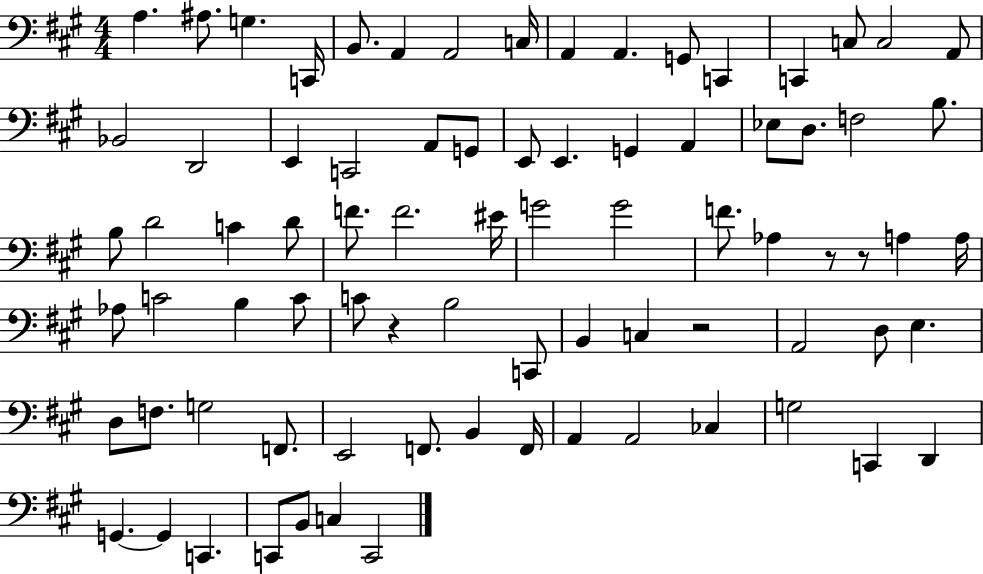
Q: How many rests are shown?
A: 4